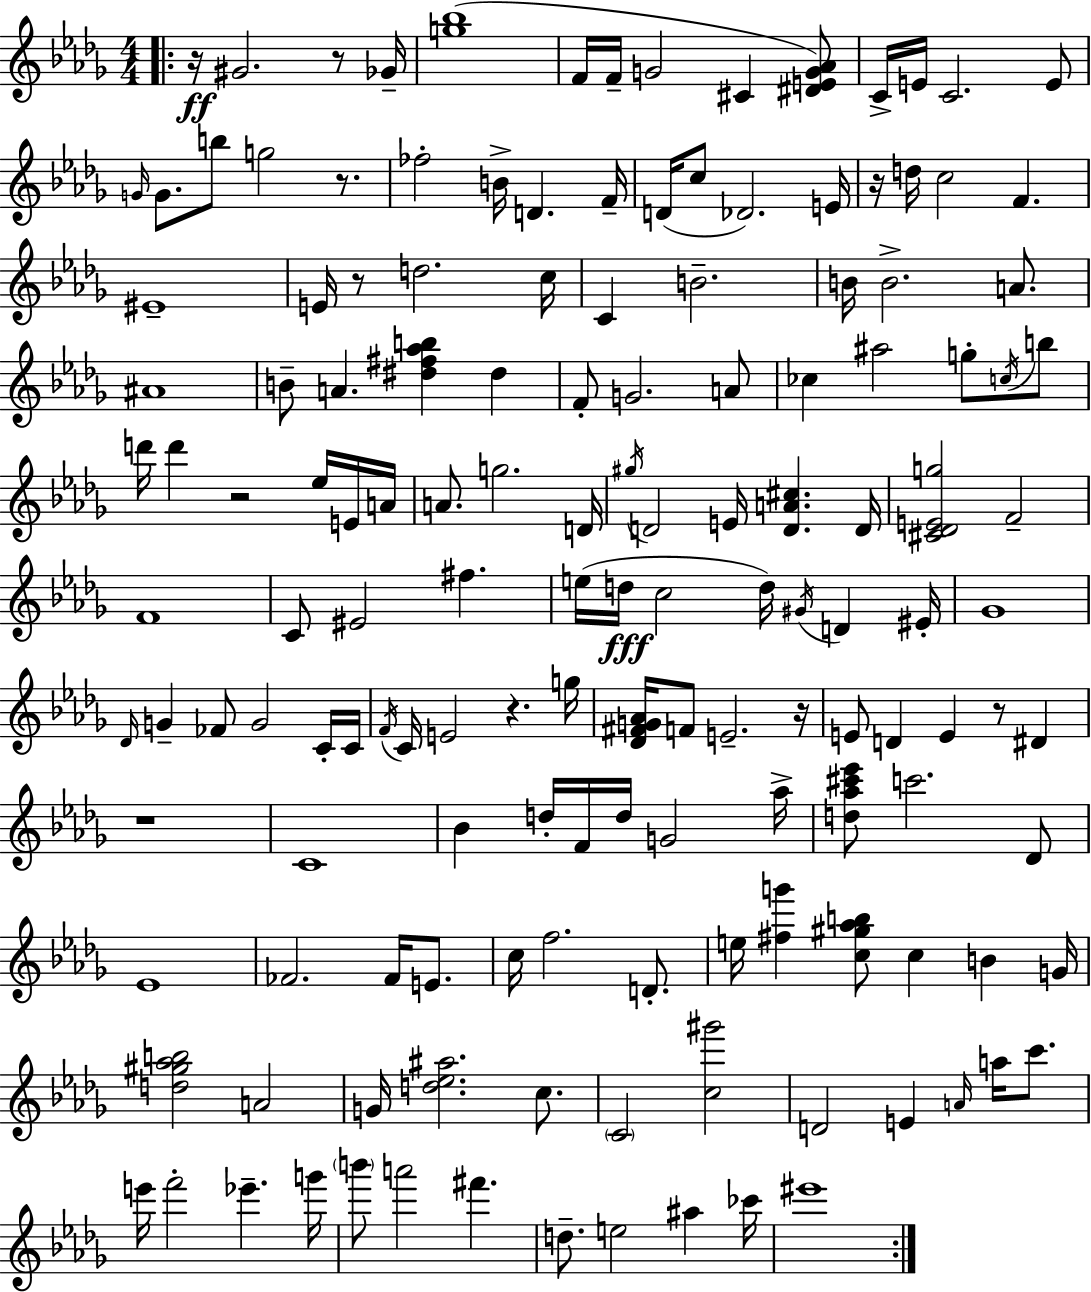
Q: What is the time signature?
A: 4/4